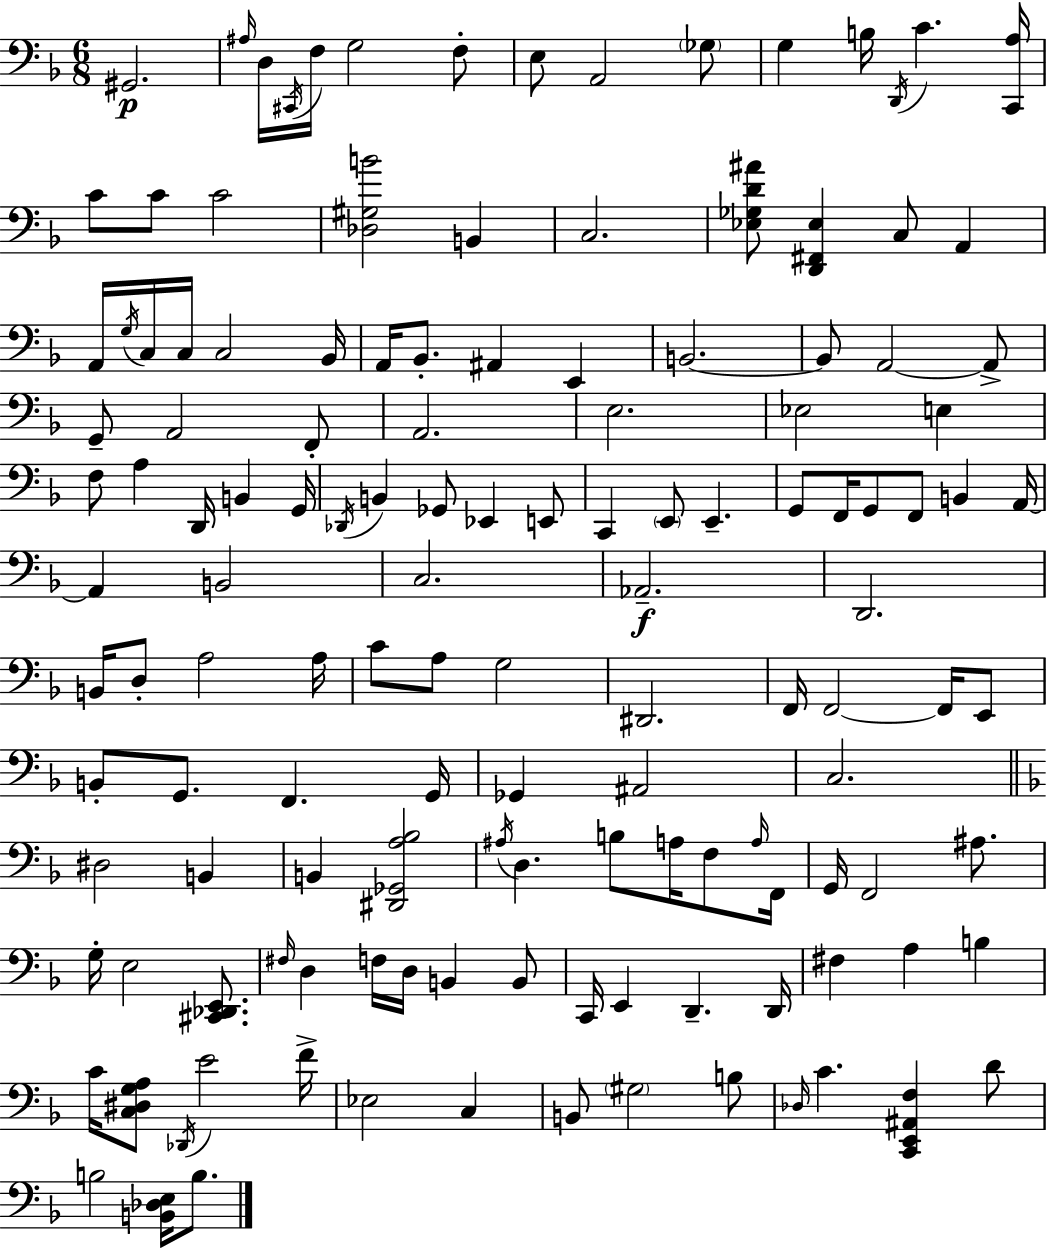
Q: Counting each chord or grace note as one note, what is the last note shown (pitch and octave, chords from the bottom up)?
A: B3